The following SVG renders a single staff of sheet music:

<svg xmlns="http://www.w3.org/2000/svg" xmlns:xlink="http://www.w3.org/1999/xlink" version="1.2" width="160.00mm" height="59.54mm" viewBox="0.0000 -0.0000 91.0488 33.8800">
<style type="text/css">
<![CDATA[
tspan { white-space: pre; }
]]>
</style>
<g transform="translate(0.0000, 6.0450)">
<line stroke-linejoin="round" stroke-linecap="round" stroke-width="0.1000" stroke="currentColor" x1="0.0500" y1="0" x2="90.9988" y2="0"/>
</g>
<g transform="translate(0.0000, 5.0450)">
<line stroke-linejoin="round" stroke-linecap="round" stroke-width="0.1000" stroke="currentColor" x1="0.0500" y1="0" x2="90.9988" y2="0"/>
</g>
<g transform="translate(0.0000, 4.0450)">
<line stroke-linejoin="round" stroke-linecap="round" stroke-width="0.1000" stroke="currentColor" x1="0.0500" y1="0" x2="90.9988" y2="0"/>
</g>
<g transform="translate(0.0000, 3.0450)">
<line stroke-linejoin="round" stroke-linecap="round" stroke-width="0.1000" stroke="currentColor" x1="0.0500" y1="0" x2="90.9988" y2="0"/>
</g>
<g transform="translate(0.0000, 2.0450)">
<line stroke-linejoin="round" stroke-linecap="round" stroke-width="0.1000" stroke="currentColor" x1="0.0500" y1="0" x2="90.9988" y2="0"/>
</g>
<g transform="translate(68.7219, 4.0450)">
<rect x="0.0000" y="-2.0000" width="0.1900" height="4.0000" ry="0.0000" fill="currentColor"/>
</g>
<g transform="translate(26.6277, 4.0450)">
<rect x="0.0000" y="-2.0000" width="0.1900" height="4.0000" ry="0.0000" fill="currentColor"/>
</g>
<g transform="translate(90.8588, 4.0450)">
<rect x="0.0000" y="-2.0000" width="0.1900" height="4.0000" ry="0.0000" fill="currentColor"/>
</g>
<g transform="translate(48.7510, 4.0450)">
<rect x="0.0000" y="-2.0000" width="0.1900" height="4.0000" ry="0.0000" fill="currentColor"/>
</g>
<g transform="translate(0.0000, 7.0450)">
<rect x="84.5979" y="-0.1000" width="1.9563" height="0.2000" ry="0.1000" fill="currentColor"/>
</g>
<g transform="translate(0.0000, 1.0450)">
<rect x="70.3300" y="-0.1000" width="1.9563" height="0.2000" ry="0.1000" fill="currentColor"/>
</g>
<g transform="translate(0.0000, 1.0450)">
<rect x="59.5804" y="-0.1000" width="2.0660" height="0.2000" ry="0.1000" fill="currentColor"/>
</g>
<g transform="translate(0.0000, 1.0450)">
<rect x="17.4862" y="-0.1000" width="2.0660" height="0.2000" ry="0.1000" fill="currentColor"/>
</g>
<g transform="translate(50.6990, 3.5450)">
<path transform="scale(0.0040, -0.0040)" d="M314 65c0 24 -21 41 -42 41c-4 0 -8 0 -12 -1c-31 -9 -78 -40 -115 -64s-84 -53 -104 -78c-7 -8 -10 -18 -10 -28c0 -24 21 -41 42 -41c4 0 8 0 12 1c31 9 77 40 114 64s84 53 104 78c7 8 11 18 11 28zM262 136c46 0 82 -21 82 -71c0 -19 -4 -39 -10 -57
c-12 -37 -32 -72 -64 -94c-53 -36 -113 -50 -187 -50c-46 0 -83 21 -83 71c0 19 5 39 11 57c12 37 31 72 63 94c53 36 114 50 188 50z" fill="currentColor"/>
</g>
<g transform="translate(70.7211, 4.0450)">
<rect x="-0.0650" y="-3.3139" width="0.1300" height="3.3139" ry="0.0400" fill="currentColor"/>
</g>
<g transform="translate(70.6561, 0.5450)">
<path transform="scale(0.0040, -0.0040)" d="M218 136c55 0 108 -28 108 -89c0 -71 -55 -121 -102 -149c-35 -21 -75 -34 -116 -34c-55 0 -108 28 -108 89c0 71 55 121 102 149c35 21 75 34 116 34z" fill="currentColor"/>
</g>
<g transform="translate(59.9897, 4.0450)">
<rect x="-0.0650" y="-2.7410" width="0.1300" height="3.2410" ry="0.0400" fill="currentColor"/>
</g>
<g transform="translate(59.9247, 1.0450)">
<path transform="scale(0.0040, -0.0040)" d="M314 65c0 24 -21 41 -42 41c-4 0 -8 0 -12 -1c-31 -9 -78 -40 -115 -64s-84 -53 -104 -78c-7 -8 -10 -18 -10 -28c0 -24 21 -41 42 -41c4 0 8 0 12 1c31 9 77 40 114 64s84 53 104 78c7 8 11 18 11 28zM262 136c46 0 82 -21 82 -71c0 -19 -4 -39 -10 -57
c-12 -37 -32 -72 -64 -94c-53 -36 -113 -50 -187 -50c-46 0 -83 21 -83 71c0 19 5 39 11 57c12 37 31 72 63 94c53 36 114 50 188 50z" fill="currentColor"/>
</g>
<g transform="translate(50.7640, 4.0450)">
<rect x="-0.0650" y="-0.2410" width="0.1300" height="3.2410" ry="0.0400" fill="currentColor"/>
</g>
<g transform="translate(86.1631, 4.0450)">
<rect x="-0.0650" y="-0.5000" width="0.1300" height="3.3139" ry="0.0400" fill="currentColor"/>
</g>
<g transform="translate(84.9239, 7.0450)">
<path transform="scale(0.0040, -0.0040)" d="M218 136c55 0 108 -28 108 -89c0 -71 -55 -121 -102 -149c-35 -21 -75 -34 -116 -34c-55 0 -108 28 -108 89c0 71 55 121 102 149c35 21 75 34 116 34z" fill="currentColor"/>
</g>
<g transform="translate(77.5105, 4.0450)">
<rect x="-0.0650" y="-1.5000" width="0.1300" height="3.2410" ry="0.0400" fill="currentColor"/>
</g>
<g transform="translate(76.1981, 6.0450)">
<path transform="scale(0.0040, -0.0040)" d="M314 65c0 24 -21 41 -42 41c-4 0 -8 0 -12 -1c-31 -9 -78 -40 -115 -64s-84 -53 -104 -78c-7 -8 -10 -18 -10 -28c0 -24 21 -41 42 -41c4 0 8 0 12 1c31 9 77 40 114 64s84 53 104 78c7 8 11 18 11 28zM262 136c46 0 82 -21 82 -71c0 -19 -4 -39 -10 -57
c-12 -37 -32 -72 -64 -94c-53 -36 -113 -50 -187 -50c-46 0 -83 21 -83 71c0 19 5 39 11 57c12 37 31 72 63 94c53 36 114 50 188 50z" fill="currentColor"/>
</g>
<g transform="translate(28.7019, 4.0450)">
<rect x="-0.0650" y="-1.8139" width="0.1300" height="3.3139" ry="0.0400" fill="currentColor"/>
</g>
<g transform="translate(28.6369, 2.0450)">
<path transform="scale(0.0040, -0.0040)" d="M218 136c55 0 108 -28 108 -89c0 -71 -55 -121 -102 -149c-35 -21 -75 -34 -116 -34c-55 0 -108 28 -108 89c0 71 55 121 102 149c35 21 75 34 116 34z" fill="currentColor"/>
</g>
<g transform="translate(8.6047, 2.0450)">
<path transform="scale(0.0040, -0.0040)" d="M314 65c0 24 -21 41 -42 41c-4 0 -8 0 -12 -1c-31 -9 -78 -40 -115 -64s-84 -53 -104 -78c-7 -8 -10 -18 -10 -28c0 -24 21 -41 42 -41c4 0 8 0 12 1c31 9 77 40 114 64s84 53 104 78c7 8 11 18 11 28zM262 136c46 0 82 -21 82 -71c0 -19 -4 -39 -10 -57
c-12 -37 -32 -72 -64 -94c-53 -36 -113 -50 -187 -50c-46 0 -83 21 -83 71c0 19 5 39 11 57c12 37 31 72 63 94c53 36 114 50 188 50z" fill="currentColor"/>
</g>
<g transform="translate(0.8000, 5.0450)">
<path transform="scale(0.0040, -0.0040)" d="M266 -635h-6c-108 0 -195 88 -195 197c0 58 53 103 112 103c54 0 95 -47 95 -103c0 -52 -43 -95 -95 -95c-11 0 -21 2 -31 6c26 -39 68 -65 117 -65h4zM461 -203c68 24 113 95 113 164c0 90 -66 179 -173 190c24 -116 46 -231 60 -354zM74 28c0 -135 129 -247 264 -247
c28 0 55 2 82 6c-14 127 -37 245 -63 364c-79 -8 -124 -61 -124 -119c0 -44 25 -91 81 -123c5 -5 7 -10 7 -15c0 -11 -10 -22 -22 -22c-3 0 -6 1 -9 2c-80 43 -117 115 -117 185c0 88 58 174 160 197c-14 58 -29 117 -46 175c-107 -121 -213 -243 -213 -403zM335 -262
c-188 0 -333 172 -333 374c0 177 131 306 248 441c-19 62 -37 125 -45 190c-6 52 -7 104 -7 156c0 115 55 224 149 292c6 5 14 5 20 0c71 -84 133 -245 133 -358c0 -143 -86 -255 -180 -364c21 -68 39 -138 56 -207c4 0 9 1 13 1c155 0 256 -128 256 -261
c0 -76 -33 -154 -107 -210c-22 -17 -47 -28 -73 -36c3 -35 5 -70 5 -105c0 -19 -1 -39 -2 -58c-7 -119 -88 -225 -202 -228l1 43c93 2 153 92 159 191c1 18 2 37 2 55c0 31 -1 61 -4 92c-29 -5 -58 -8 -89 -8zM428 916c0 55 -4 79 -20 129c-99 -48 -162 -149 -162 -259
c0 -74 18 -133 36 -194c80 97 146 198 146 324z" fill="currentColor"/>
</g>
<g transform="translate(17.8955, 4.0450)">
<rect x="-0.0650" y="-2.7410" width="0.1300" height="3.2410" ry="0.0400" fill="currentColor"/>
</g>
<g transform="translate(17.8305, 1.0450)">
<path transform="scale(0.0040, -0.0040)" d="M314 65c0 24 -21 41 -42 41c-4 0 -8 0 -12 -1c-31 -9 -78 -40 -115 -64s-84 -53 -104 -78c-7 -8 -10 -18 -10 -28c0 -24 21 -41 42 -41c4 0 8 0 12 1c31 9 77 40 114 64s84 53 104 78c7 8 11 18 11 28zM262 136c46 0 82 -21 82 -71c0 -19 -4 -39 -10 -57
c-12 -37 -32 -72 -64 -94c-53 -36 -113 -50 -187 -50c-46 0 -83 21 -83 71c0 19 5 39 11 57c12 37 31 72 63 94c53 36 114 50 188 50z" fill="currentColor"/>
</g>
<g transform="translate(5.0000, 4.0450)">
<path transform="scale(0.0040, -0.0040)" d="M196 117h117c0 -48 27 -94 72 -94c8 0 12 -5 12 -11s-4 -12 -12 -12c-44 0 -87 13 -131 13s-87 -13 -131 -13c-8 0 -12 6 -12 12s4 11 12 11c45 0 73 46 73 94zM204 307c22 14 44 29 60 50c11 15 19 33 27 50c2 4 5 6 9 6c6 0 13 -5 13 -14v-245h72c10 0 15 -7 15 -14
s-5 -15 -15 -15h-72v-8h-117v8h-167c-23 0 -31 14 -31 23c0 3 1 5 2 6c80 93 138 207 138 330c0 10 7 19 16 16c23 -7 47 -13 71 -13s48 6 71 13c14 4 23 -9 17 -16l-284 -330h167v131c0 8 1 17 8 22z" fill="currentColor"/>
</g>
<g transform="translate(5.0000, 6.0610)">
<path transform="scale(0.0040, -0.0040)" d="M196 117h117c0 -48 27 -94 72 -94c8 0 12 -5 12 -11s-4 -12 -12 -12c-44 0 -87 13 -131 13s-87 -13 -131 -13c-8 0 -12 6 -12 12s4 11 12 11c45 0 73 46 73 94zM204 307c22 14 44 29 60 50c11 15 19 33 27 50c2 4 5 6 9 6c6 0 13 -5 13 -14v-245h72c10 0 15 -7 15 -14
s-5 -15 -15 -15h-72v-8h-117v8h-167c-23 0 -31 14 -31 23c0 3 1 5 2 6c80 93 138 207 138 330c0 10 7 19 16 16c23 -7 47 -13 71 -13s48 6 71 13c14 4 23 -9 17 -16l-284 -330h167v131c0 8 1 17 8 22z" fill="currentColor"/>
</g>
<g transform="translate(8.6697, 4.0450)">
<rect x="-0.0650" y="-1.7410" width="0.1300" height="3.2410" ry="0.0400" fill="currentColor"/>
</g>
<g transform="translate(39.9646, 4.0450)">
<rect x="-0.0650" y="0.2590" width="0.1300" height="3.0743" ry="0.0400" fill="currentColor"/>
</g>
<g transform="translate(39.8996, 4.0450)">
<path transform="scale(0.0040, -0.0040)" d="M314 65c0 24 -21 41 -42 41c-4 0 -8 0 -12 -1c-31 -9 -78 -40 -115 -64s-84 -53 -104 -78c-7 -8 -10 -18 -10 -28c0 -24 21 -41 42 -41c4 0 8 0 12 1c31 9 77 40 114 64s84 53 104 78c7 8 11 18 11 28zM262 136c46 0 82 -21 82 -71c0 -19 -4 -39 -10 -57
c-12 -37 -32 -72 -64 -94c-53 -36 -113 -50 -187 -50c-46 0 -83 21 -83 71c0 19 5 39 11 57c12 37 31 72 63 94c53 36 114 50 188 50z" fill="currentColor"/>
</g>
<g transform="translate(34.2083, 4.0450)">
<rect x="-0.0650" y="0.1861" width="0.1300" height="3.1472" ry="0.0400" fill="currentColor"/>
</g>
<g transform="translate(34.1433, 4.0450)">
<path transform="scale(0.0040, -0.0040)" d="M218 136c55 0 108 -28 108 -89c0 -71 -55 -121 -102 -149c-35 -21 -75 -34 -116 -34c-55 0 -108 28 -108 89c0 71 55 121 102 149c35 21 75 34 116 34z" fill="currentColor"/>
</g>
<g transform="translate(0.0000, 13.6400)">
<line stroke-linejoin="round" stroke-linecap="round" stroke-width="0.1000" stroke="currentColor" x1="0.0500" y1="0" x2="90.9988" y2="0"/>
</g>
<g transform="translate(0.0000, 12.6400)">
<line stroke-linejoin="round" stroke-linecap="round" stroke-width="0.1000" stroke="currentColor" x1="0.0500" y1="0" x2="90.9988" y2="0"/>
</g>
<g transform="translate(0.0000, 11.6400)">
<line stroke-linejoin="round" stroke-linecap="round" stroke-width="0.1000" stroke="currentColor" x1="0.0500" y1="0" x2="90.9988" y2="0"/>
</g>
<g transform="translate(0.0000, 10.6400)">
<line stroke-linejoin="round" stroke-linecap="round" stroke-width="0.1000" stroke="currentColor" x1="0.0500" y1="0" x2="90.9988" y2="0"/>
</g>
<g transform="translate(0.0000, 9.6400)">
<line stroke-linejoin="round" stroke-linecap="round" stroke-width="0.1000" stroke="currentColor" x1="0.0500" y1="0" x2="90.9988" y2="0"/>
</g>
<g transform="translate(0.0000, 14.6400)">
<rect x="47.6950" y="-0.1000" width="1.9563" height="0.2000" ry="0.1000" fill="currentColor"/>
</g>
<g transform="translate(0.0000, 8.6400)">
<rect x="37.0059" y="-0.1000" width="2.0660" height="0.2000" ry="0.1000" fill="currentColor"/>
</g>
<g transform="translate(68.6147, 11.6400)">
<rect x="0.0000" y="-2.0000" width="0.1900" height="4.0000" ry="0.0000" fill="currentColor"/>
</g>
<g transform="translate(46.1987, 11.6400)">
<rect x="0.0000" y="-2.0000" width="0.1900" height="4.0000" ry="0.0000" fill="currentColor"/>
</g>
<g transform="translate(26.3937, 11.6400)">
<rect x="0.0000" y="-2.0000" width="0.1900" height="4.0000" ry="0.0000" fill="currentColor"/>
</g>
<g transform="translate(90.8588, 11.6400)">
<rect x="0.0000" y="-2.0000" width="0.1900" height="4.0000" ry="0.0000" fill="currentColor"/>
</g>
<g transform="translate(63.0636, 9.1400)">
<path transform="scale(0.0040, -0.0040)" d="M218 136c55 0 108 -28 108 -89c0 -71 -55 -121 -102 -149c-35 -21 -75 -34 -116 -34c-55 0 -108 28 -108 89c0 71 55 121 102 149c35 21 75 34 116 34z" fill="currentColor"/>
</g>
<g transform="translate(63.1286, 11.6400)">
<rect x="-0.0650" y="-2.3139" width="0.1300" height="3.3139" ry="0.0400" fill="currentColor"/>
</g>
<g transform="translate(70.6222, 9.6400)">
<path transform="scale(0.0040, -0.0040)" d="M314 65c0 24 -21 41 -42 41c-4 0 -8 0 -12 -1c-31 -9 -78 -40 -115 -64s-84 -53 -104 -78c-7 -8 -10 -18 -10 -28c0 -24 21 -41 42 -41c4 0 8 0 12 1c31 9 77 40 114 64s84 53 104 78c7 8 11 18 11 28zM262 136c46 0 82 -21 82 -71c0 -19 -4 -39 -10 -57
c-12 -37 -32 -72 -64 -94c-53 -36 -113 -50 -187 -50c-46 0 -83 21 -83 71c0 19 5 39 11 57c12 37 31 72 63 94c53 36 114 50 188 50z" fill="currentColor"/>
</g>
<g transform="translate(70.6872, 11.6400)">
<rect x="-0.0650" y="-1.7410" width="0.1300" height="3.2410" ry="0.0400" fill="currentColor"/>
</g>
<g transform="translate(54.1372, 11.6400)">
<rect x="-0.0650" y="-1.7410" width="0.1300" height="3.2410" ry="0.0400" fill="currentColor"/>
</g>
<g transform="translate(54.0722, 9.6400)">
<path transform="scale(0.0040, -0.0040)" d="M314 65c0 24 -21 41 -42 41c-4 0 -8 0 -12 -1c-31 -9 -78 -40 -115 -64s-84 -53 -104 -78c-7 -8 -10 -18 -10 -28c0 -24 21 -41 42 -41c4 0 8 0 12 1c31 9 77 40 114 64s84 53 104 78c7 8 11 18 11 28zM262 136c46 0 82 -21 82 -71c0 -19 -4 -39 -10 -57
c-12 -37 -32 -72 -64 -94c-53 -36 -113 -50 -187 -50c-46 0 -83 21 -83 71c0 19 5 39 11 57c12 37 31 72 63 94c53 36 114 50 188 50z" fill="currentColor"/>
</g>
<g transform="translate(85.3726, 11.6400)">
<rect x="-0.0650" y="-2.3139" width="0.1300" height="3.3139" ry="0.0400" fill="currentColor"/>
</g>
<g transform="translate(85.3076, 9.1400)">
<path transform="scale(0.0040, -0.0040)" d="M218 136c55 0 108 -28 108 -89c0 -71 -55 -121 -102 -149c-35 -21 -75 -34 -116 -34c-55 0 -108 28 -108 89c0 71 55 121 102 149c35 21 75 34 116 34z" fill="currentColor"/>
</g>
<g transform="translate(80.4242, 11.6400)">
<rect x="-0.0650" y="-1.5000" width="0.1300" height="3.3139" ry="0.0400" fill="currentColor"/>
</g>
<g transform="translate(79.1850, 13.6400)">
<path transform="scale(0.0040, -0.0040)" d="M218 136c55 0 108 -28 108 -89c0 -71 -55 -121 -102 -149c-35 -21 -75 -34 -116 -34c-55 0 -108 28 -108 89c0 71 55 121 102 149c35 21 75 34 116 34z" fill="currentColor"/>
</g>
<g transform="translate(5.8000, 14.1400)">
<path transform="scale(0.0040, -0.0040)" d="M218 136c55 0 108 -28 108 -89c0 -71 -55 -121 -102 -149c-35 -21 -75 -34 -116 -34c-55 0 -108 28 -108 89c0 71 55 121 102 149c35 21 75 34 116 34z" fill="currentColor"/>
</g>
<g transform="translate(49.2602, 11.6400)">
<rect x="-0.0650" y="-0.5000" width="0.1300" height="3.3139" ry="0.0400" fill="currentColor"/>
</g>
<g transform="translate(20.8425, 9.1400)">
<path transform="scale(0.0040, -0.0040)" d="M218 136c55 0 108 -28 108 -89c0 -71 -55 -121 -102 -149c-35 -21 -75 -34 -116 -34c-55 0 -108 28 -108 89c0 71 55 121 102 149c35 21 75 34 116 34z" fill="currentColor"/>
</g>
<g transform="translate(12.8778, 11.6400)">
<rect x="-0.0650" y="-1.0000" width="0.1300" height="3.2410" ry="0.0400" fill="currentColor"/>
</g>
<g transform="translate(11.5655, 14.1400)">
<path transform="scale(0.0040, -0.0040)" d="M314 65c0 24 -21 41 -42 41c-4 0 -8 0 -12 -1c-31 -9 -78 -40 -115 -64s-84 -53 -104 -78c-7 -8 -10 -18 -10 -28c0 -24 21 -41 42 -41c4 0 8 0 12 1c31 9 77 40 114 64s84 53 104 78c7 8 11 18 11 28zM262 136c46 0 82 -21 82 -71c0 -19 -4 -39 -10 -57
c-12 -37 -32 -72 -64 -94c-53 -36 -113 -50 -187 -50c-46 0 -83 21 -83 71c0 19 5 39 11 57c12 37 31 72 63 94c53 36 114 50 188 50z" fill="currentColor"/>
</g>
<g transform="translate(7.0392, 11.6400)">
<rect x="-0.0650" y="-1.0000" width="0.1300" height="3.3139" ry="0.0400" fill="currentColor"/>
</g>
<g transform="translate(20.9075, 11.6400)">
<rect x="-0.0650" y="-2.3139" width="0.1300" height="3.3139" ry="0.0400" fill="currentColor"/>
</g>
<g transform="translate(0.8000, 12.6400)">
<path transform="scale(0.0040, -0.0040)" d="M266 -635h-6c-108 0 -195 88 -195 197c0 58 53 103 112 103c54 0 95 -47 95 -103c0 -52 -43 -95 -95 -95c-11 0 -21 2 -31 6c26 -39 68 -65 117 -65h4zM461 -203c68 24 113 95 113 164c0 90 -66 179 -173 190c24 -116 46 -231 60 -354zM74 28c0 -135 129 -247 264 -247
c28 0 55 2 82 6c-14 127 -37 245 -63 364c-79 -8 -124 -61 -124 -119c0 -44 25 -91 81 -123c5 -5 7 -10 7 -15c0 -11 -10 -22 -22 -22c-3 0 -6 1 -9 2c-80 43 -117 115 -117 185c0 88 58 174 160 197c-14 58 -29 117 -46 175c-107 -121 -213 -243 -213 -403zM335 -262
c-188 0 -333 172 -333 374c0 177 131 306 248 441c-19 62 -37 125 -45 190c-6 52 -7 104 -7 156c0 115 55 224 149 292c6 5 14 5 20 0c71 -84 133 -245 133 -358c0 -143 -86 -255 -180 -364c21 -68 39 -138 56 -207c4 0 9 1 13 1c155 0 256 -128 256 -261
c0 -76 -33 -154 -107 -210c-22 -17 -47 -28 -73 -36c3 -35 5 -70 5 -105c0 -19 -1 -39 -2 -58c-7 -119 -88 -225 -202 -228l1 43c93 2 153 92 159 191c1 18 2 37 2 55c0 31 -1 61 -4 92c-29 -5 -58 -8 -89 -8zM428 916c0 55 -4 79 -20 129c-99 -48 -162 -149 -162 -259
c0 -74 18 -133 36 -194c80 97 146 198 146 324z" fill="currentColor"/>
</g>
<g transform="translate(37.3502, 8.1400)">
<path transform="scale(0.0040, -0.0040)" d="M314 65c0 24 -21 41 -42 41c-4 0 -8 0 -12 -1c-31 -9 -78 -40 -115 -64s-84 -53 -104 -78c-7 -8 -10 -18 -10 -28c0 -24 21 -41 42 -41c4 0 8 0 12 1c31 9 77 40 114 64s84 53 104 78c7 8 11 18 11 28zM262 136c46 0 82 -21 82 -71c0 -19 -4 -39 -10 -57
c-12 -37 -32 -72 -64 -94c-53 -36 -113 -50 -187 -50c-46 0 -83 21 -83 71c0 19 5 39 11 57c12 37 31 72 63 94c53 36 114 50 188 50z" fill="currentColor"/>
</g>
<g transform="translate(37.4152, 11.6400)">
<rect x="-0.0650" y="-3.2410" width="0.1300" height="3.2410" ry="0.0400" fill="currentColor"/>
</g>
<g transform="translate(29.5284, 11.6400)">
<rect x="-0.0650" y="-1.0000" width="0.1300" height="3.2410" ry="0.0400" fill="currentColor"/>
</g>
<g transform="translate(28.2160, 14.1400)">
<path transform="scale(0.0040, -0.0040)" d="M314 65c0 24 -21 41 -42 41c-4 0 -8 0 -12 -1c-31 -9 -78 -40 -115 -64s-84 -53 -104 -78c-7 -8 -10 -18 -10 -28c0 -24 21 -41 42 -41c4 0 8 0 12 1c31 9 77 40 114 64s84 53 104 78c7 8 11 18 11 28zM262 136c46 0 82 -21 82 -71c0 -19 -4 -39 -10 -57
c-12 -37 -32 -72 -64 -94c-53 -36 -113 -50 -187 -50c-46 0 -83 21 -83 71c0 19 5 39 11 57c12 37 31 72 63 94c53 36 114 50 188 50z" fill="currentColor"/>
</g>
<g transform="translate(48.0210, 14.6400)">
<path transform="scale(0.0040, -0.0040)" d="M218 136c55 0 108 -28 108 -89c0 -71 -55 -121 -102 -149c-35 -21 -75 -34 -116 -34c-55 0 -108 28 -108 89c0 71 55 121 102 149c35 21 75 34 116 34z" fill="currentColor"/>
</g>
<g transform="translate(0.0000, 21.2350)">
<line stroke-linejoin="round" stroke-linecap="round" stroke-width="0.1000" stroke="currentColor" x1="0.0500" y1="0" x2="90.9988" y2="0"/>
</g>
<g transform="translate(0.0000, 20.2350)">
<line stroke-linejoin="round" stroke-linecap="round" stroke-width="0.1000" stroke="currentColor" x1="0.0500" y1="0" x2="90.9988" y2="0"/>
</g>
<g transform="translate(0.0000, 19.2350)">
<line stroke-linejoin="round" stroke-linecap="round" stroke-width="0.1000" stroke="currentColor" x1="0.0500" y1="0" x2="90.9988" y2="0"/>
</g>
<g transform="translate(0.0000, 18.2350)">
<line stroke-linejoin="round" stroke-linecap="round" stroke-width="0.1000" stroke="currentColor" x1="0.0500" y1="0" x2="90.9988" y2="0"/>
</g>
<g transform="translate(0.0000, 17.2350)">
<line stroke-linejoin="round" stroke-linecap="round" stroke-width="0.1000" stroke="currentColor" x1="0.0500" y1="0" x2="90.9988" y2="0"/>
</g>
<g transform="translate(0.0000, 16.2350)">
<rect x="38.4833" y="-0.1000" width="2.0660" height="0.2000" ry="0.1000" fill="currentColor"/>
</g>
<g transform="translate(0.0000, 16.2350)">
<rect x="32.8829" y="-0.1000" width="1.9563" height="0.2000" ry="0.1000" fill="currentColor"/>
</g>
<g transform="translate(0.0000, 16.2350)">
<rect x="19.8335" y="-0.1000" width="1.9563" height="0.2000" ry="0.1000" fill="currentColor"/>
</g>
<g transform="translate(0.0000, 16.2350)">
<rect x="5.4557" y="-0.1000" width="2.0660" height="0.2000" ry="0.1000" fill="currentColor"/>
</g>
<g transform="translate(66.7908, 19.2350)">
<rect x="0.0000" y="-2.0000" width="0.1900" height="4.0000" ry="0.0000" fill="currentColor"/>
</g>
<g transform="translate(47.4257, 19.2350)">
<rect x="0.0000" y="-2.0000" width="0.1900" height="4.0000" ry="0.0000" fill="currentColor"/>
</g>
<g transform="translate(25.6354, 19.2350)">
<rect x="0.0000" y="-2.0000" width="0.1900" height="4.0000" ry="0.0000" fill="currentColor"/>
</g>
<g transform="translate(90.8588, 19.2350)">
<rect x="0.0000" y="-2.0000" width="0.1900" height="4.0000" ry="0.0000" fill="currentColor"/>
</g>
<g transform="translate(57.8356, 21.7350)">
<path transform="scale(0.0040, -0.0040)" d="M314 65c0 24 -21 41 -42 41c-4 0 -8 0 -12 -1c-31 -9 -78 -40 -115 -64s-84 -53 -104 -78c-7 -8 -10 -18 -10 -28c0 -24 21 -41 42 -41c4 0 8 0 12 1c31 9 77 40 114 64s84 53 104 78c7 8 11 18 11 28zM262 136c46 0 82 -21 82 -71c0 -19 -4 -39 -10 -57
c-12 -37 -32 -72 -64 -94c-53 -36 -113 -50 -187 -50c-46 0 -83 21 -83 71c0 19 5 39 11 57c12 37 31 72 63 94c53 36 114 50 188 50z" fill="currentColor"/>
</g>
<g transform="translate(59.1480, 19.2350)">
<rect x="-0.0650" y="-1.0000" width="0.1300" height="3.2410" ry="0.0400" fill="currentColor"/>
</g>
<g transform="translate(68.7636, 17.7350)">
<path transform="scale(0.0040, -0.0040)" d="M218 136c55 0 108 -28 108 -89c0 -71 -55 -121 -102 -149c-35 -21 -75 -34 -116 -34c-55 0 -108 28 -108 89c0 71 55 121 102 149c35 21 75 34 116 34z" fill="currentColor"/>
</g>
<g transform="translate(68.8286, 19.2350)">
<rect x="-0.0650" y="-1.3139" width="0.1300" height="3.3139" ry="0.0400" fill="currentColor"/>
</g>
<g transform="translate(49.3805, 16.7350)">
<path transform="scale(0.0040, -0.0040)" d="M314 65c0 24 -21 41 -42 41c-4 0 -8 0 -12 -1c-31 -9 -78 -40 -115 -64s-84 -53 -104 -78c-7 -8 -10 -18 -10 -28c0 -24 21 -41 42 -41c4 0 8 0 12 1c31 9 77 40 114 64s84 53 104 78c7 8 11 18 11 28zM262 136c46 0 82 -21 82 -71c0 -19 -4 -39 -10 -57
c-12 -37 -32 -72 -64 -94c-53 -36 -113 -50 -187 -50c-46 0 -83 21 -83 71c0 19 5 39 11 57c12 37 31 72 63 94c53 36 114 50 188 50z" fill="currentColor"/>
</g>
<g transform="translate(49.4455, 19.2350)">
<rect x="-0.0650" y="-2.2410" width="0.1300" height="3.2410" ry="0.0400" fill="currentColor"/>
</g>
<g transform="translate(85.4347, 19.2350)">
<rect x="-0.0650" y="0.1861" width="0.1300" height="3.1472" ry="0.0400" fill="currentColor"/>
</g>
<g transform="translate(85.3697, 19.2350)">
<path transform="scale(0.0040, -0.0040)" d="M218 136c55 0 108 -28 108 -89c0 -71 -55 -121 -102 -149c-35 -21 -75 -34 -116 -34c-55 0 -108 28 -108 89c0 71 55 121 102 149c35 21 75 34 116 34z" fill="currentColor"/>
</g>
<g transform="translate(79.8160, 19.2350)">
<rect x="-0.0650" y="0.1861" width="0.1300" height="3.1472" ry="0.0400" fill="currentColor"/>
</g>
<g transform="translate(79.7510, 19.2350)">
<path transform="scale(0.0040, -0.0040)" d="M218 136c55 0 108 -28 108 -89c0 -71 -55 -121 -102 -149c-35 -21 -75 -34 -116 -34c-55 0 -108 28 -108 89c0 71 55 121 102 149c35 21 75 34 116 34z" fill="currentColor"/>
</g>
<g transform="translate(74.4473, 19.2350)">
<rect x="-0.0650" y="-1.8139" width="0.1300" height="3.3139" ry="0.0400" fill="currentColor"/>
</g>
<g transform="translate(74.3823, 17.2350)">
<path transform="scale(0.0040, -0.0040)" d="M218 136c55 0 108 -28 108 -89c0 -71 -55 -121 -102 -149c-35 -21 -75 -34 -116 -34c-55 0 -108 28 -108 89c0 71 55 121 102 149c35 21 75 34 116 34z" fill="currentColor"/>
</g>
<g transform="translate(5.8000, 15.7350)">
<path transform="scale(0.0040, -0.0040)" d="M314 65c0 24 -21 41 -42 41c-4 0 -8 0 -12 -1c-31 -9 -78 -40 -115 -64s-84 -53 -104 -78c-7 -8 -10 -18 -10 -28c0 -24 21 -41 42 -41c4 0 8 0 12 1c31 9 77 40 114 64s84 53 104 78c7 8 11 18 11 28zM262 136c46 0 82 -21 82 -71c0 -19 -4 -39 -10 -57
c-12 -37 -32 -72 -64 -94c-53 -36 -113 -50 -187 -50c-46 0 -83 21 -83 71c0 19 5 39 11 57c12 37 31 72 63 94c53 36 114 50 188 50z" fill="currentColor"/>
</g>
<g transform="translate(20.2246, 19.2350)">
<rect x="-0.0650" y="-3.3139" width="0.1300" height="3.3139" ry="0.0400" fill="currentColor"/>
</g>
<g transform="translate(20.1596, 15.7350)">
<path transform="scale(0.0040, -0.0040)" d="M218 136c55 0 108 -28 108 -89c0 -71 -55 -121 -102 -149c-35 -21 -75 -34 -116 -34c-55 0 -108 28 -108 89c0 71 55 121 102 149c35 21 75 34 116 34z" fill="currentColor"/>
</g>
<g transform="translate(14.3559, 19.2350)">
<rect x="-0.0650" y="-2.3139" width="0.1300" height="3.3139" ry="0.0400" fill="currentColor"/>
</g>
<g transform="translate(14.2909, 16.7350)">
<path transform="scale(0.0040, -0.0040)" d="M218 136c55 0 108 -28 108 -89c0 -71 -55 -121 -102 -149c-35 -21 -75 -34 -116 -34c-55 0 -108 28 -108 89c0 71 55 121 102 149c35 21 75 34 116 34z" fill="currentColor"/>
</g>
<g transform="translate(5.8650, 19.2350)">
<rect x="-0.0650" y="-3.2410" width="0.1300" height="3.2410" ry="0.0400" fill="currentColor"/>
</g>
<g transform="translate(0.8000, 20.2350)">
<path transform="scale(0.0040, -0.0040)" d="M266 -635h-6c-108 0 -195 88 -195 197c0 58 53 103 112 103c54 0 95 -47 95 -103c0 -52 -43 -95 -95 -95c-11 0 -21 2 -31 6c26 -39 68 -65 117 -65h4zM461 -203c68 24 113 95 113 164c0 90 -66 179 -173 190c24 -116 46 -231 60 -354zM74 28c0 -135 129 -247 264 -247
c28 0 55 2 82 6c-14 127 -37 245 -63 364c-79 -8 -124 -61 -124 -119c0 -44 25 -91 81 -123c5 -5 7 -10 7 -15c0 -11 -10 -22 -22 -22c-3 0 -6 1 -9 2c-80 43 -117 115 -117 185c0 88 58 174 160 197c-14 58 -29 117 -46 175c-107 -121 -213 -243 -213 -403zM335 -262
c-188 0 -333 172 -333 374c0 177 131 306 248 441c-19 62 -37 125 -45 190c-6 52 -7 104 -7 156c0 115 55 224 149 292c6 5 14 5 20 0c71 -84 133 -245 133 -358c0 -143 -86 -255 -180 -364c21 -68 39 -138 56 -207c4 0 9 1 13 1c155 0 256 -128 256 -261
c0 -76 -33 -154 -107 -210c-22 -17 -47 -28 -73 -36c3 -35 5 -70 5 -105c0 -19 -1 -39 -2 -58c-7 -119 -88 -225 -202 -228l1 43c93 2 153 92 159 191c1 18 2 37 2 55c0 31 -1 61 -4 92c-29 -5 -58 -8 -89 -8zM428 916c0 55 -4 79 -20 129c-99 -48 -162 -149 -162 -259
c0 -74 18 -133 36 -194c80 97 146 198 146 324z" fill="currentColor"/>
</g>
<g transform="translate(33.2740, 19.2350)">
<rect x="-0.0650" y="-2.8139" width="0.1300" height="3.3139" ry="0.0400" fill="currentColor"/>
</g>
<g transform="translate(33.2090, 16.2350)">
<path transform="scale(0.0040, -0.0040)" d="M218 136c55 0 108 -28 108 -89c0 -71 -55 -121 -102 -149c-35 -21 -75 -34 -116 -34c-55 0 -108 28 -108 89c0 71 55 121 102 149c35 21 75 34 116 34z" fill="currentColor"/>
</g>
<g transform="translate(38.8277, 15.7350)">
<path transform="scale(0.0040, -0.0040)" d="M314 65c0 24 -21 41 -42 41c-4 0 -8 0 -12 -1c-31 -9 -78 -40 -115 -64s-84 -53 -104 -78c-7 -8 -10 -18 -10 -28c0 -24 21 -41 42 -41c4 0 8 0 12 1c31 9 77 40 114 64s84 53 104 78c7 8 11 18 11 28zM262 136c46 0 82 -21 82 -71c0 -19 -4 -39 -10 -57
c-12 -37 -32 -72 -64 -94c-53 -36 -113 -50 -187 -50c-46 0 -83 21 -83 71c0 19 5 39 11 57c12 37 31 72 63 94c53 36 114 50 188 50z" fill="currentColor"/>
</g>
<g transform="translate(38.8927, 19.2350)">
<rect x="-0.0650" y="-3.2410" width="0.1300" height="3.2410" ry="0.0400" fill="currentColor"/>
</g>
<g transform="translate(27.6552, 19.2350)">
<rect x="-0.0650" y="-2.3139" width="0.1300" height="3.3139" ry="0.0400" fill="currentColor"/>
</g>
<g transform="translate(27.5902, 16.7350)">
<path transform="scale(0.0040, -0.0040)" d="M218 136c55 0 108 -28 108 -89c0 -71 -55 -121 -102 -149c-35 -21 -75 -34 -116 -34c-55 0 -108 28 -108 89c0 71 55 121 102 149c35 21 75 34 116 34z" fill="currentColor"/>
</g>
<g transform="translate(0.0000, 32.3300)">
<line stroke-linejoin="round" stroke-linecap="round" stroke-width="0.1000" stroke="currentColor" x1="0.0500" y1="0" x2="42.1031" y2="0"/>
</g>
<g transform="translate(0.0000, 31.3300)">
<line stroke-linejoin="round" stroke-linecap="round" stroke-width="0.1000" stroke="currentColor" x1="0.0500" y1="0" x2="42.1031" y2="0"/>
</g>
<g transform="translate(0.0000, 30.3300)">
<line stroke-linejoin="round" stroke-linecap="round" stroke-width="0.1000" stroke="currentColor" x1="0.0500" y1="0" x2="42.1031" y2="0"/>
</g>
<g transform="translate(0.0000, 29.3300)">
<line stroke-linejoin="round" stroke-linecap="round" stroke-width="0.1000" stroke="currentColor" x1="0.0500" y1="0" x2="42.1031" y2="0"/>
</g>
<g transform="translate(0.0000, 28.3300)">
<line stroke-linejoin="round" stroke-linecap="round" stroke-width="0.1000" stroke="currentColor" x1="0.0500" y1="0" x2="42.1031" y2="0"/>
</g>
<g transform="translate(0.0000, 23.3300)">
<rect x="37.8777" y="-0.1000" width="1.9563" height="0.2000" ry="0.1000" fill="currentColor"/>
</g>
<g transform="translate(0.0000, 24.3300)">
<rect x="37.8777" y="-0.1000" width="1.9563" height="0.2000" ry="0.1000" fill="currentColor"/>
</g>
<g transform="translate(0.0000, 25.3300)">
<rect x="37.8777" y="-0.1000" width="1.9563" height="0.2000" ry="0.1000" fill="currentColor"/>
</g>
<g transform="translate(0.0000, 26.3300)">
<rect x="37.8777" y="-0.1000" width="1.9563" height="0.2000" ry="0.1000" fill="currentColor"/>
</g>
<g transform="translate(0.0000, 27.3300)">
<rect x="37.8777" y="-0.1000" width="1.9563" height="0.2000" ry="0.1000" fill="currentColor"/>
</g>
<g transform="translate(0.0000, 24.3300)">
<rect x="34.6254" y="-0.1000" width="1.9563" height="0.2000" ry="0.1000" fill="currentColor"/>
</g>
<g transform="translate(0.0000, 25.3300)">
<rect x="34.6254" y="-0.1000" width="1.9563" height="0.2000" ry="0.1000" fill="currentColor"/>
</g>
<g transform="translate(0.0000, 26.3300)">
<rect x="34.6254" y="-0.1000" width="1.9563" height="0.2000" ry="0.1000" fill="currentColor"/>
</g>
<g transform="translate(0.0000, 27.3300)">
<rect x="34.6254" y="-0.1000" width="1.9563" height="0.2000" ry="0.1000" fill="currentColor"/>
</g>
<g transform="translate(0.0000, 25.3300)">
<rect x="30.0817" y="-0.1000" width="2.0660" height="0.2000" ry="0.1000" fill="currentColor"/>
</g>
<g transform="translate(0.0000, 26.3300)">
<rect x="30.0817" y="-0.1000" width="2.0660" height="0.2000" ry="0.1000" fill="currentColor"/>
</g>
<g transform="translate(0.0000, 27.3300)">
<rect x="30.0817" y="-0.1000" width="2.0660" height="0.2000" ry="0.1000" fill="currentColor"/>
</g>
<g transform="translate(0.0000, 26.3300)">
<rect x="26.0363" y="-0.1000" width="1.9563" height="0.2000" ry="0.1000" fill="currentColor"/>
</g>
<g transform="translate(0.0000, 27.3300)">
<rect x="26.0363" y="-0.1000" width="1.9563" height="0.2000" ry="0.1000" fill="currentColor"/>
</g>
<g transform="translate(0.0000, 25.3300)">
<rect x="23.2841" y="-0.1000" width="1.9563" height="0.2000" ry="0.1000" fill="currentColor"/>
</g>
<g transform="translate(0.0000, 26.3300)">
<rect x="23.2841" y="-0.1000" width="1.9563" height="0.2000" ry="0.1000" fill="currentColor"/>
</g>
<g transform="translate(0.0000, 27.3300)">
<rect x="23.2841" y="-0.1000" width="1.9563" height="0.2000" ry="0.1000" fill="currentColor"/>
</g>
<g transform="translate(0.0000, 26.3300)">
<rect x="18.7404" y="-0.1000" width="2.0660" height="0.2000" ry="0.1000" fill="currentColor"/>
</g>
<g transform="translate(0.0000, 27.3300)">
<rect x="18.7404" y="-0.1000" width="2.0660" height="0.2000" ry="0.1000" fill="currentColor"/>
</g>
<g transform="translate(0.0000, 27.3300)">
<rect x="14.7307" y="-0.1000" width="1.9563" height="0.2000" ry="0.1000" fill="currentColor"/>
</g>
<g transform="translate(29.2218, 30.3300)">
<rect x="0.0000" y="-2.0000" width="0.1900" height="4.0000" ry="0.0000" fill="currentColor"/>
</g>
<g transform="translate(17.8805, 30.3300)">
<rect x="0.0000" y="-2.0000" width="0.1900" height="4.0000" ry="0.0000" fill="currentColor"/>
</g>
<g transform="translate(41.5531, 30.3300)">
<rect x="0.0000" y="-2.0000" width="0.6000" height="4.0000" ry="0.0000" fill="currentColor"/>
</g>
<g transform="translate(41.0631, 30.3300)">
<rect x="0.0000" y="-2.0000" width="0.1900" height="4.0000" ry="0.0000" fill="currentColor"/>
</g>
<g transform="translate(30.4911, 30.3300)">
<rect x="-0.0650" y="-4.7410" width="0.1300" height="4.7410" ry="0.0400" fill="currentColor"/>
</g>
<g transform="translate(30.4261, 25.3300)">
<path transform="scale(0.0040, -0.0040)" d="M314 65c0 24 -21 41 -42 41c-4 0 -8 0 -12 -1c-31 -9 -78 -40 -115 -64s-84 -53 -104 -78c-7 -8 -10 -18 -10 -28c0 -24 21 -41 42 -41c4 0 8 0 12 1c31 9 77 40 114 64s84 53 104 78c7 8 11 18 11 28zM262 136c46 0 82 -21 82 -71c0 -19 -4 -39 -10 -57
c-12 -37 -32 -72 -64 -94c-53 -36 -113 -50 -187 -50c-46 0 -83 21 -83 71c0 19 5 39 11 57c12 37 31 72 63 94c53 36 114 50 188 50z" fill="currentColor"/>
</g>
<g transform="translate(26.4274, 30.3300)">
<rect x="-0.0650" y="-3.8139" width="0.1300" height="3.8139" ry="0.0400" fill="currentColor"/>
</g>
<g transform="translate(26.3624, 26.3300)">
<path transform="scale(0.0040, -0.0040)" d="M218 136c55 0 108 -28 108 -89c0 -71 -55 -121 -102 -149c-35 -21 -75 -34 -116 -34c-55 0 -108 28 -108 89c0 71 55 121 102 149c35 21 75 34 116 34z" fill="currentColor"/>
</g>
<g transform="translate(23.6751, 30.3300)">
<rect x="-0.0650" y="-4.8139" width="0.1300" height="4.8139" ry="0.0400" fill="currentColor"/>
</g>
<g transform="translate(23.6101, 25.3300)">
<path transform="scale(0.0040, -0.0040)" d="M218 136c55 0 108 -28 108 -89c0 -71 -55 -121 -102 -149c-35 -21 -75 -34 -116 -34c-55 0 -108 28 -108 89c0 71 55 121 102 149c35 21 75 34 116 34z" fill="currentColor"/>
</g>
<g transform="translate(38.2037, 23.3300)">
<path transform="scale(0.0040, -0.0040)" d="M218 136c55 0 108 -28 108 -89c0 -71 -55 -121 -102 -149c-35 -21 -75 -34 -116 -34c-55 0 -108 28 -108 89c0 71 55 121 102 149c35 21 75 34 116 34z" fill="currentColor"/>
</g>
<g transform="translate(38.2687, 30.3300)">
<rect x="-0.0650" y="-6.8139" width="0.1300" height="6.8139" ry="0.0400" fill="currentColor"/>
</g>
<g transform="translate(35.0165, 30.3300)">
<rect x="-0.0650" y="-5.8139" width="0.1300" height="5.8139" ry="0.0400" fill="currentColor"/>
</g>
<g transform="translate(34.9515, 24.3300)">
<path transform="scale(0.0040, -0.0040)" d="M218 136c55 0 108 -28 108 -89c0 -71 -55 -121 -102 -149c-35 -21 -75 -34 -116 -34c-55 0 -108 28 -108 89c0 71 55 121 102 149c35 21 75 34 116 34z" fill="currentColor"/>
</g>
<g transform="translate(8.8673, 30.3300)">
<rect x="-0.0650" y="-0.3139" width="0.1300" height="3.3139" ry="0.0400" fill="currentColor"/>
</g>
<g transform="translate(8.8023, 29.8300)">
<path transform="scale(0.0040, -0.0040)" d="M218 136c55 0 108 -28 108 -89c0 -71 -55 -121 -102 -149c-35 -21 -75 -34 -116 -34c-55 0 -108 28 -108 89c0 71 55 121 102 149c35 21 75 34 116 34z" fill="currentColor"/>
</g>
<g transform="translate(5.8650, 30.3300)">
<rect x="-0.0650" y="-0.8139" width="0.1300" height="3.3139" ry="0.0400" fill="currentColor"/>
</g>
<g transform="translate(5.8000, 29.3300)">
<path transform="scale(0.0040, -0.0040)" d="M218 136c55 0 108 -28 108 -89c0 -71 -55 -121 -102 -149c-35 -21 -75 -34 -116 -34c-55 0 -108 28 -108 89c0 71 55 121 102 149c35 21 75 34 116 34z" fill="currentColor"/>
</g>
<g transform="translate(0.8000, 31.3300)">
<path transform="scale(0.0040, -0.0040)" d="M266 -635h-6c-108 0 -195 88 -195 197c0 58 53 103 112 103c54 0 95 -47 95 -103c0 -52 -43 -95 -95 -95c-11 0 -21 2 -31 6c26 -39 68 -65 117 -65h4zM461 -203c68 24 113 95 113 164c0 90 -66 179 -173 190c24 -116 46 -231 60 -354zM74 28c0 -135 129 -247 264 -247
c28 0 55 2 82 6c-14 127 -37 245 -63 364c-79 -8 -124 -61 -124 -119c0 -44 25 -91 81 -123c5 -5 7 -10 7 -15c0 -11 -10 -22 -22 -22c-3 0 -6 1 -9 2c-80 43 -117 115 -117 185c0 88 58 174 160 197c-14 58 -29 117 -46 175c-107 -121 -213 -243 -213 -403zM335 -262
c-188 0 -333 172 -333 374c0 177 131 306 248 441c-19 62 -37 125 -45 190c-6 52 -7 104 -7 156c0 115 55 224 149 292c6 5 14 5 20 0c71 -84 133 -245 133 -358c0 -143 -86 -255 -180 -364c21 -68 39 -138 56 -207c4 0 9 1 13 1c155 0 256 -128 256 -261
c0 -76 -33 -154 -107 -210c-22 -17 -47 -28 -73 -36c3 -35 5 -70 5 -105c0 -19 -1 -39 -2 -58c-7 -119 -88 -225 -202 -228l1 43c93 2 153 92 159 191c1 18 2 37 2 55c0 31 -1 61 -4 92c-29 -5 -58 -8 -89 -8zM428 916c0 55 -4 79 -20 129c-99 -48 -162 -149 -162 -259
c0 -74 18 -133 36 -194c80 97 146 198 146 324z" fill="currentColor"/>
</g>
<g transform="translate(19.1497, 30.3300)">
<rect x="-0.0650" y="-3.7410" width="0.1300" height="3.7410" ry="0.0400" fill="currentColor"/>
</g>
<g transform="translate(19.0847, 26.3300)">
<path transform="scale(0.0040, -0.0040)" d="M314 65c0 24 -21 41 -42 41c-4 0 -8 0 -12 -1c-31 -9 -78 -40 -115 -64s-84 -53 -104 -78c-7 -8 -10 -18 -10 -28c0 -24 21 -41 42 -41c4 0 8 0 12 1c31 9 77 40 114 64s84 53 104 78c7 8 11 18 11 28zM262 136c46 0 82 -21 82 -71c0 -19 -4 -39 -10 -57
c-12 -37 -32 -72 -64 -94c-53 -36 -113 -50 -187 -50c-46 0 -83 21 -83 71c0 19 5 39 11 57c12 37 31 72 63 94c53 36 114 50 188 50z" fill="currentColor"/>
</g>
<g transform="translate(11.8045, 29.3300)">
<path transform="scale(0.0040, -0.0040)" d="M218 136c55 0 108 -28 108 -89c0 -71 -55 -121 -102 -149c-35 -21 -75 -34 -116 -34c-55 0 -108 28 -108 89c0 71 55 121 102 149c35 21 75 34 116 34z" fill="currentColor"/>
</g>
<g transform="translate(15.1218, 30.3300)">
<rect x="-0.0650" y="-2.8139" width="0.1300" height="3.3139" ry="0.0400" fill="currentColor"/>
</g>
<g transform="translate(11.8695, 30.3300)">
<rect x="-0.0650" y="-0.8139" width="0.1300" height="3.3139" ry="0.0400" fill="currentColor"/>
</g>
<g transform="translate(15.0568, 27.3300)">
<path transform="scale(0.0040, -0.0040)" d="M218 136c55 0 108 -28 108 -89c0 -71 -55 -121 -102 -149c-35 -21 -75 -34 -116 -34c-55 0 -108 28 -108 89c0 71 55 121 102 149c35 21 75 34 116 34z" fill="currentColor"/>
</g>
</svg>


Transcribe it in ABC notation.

X:1
T:
M:4/4
L:1/8
K:C
f4 a4 | f2 B2 B4 | c4 a4 | b2 E4 C2 |
D2 D4 g2 | D4 b4 | C2 f4 g2 | f4 E2 g2 |
b4 g2 b2 | g2 a2 b4 | g4 D4 | e2 f2 B2 B2 |
d2 c2 d2 a2 | c'4 e'2 c'2 | e'4 g'2 b'2 |]